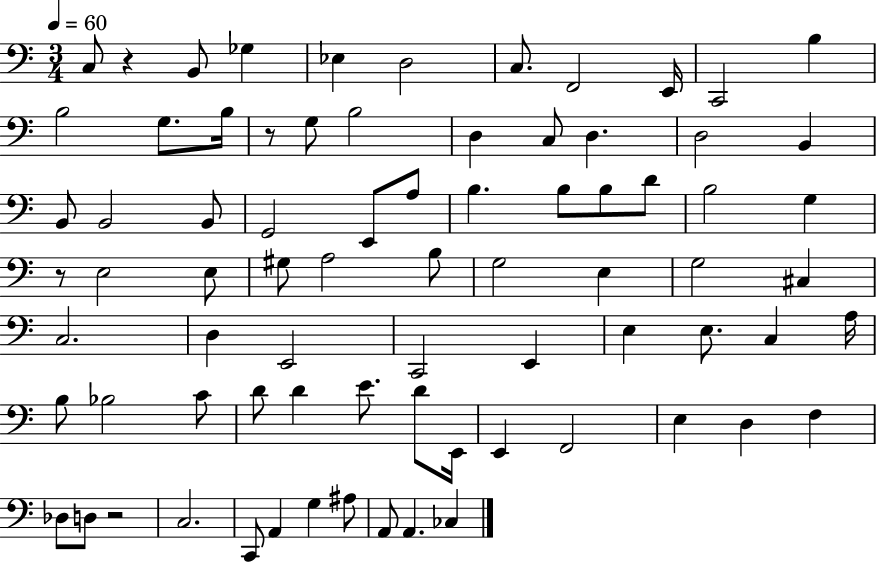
{
  \clef bass
  \numericTimeSignature
  \time 3/4
  \key c \major
  \tempo 4 = 60
  c8 r4 b,8 ges4 | ees4 d2 | c8. f,2 e,16 | c,2 b4 | \break b2 g8. b16 | r8 g8 b2 | d4 c8 d4. | d2 b,4 | \break b,8 b,2 b,8 | g,2 e,8 a8 | b4. b8 b8 d'8 | b2 g4 | \break r8 e2 e8 | gis8 a2 b8 | g2 e4 | g2 cis4 | \break c2. | d4 e,2 | c,2 e,4 | e4 e8. c4 a16 | \break b8 bes2 c'8 | d'8 d'4 e'8. d'8 e,16 | e,4 f,2 | e4 d4 f4 | \break des8 d8 r2 | c2. | c,8 a,4 g4 ais8 | a,8 a,4. ces4 | \break \bar "|."
}